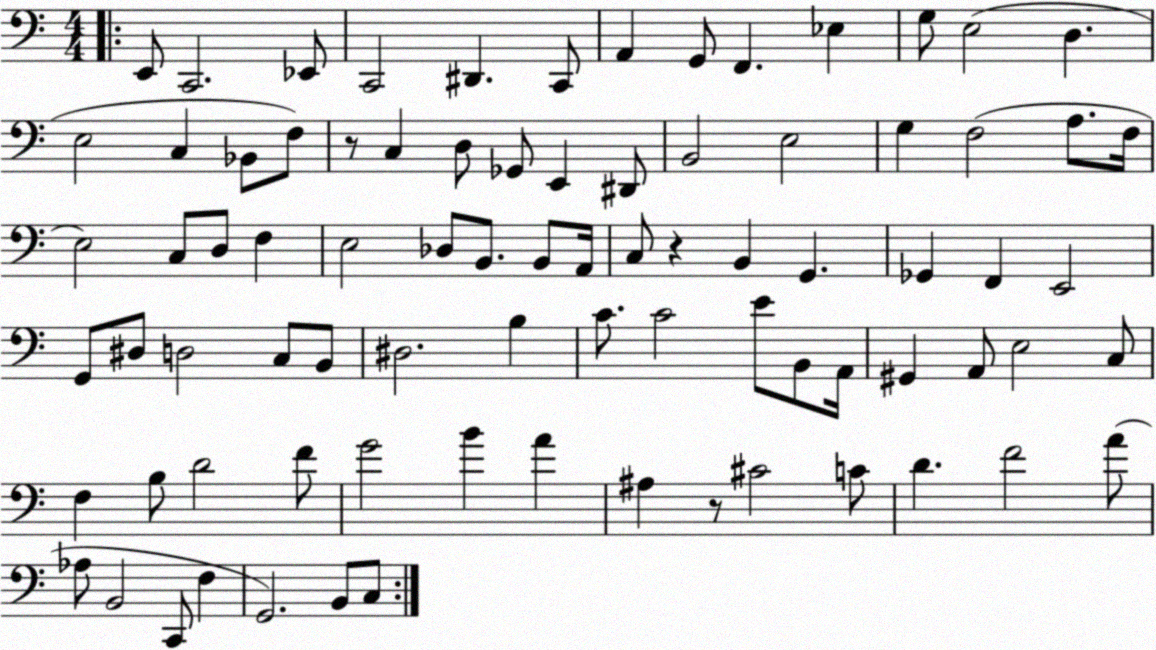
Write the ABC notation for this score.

X:1
T:
M:4/4
L:1/8
K:C clef=bass
|: E,, C,,6 _E,, | C,,4 ^D,,3 C,, | A,,2 G,, F,,3 _E,2 | G, (E,4 D,3 |
E,4 C,2 _B,, F,) | z C,2 D, _G,, E,,2 ^D,, | B,,4 E,4 | G,2 (F,4 A,3/2 F,/2 |
E,4) C, D, F,2 | E,4 _D, B,,3/2 B,, A,,/2 | C, z2 B,,2 G,,3 | _G,,2 F,,2 E,,4 |
G,, ^D, =D,4 C, B,, | ^D,6 B,2 | C3/2 C4 E B,, A,,/2 | ^G,,2 A,, E,4 C, |
F,2 B, D4 F | G4 B2 A2 | ^A,2 z ^C4 =C | D3 F4 (A |
_A, B,,4 C,, F,2 | G,,6) B,, C, :|